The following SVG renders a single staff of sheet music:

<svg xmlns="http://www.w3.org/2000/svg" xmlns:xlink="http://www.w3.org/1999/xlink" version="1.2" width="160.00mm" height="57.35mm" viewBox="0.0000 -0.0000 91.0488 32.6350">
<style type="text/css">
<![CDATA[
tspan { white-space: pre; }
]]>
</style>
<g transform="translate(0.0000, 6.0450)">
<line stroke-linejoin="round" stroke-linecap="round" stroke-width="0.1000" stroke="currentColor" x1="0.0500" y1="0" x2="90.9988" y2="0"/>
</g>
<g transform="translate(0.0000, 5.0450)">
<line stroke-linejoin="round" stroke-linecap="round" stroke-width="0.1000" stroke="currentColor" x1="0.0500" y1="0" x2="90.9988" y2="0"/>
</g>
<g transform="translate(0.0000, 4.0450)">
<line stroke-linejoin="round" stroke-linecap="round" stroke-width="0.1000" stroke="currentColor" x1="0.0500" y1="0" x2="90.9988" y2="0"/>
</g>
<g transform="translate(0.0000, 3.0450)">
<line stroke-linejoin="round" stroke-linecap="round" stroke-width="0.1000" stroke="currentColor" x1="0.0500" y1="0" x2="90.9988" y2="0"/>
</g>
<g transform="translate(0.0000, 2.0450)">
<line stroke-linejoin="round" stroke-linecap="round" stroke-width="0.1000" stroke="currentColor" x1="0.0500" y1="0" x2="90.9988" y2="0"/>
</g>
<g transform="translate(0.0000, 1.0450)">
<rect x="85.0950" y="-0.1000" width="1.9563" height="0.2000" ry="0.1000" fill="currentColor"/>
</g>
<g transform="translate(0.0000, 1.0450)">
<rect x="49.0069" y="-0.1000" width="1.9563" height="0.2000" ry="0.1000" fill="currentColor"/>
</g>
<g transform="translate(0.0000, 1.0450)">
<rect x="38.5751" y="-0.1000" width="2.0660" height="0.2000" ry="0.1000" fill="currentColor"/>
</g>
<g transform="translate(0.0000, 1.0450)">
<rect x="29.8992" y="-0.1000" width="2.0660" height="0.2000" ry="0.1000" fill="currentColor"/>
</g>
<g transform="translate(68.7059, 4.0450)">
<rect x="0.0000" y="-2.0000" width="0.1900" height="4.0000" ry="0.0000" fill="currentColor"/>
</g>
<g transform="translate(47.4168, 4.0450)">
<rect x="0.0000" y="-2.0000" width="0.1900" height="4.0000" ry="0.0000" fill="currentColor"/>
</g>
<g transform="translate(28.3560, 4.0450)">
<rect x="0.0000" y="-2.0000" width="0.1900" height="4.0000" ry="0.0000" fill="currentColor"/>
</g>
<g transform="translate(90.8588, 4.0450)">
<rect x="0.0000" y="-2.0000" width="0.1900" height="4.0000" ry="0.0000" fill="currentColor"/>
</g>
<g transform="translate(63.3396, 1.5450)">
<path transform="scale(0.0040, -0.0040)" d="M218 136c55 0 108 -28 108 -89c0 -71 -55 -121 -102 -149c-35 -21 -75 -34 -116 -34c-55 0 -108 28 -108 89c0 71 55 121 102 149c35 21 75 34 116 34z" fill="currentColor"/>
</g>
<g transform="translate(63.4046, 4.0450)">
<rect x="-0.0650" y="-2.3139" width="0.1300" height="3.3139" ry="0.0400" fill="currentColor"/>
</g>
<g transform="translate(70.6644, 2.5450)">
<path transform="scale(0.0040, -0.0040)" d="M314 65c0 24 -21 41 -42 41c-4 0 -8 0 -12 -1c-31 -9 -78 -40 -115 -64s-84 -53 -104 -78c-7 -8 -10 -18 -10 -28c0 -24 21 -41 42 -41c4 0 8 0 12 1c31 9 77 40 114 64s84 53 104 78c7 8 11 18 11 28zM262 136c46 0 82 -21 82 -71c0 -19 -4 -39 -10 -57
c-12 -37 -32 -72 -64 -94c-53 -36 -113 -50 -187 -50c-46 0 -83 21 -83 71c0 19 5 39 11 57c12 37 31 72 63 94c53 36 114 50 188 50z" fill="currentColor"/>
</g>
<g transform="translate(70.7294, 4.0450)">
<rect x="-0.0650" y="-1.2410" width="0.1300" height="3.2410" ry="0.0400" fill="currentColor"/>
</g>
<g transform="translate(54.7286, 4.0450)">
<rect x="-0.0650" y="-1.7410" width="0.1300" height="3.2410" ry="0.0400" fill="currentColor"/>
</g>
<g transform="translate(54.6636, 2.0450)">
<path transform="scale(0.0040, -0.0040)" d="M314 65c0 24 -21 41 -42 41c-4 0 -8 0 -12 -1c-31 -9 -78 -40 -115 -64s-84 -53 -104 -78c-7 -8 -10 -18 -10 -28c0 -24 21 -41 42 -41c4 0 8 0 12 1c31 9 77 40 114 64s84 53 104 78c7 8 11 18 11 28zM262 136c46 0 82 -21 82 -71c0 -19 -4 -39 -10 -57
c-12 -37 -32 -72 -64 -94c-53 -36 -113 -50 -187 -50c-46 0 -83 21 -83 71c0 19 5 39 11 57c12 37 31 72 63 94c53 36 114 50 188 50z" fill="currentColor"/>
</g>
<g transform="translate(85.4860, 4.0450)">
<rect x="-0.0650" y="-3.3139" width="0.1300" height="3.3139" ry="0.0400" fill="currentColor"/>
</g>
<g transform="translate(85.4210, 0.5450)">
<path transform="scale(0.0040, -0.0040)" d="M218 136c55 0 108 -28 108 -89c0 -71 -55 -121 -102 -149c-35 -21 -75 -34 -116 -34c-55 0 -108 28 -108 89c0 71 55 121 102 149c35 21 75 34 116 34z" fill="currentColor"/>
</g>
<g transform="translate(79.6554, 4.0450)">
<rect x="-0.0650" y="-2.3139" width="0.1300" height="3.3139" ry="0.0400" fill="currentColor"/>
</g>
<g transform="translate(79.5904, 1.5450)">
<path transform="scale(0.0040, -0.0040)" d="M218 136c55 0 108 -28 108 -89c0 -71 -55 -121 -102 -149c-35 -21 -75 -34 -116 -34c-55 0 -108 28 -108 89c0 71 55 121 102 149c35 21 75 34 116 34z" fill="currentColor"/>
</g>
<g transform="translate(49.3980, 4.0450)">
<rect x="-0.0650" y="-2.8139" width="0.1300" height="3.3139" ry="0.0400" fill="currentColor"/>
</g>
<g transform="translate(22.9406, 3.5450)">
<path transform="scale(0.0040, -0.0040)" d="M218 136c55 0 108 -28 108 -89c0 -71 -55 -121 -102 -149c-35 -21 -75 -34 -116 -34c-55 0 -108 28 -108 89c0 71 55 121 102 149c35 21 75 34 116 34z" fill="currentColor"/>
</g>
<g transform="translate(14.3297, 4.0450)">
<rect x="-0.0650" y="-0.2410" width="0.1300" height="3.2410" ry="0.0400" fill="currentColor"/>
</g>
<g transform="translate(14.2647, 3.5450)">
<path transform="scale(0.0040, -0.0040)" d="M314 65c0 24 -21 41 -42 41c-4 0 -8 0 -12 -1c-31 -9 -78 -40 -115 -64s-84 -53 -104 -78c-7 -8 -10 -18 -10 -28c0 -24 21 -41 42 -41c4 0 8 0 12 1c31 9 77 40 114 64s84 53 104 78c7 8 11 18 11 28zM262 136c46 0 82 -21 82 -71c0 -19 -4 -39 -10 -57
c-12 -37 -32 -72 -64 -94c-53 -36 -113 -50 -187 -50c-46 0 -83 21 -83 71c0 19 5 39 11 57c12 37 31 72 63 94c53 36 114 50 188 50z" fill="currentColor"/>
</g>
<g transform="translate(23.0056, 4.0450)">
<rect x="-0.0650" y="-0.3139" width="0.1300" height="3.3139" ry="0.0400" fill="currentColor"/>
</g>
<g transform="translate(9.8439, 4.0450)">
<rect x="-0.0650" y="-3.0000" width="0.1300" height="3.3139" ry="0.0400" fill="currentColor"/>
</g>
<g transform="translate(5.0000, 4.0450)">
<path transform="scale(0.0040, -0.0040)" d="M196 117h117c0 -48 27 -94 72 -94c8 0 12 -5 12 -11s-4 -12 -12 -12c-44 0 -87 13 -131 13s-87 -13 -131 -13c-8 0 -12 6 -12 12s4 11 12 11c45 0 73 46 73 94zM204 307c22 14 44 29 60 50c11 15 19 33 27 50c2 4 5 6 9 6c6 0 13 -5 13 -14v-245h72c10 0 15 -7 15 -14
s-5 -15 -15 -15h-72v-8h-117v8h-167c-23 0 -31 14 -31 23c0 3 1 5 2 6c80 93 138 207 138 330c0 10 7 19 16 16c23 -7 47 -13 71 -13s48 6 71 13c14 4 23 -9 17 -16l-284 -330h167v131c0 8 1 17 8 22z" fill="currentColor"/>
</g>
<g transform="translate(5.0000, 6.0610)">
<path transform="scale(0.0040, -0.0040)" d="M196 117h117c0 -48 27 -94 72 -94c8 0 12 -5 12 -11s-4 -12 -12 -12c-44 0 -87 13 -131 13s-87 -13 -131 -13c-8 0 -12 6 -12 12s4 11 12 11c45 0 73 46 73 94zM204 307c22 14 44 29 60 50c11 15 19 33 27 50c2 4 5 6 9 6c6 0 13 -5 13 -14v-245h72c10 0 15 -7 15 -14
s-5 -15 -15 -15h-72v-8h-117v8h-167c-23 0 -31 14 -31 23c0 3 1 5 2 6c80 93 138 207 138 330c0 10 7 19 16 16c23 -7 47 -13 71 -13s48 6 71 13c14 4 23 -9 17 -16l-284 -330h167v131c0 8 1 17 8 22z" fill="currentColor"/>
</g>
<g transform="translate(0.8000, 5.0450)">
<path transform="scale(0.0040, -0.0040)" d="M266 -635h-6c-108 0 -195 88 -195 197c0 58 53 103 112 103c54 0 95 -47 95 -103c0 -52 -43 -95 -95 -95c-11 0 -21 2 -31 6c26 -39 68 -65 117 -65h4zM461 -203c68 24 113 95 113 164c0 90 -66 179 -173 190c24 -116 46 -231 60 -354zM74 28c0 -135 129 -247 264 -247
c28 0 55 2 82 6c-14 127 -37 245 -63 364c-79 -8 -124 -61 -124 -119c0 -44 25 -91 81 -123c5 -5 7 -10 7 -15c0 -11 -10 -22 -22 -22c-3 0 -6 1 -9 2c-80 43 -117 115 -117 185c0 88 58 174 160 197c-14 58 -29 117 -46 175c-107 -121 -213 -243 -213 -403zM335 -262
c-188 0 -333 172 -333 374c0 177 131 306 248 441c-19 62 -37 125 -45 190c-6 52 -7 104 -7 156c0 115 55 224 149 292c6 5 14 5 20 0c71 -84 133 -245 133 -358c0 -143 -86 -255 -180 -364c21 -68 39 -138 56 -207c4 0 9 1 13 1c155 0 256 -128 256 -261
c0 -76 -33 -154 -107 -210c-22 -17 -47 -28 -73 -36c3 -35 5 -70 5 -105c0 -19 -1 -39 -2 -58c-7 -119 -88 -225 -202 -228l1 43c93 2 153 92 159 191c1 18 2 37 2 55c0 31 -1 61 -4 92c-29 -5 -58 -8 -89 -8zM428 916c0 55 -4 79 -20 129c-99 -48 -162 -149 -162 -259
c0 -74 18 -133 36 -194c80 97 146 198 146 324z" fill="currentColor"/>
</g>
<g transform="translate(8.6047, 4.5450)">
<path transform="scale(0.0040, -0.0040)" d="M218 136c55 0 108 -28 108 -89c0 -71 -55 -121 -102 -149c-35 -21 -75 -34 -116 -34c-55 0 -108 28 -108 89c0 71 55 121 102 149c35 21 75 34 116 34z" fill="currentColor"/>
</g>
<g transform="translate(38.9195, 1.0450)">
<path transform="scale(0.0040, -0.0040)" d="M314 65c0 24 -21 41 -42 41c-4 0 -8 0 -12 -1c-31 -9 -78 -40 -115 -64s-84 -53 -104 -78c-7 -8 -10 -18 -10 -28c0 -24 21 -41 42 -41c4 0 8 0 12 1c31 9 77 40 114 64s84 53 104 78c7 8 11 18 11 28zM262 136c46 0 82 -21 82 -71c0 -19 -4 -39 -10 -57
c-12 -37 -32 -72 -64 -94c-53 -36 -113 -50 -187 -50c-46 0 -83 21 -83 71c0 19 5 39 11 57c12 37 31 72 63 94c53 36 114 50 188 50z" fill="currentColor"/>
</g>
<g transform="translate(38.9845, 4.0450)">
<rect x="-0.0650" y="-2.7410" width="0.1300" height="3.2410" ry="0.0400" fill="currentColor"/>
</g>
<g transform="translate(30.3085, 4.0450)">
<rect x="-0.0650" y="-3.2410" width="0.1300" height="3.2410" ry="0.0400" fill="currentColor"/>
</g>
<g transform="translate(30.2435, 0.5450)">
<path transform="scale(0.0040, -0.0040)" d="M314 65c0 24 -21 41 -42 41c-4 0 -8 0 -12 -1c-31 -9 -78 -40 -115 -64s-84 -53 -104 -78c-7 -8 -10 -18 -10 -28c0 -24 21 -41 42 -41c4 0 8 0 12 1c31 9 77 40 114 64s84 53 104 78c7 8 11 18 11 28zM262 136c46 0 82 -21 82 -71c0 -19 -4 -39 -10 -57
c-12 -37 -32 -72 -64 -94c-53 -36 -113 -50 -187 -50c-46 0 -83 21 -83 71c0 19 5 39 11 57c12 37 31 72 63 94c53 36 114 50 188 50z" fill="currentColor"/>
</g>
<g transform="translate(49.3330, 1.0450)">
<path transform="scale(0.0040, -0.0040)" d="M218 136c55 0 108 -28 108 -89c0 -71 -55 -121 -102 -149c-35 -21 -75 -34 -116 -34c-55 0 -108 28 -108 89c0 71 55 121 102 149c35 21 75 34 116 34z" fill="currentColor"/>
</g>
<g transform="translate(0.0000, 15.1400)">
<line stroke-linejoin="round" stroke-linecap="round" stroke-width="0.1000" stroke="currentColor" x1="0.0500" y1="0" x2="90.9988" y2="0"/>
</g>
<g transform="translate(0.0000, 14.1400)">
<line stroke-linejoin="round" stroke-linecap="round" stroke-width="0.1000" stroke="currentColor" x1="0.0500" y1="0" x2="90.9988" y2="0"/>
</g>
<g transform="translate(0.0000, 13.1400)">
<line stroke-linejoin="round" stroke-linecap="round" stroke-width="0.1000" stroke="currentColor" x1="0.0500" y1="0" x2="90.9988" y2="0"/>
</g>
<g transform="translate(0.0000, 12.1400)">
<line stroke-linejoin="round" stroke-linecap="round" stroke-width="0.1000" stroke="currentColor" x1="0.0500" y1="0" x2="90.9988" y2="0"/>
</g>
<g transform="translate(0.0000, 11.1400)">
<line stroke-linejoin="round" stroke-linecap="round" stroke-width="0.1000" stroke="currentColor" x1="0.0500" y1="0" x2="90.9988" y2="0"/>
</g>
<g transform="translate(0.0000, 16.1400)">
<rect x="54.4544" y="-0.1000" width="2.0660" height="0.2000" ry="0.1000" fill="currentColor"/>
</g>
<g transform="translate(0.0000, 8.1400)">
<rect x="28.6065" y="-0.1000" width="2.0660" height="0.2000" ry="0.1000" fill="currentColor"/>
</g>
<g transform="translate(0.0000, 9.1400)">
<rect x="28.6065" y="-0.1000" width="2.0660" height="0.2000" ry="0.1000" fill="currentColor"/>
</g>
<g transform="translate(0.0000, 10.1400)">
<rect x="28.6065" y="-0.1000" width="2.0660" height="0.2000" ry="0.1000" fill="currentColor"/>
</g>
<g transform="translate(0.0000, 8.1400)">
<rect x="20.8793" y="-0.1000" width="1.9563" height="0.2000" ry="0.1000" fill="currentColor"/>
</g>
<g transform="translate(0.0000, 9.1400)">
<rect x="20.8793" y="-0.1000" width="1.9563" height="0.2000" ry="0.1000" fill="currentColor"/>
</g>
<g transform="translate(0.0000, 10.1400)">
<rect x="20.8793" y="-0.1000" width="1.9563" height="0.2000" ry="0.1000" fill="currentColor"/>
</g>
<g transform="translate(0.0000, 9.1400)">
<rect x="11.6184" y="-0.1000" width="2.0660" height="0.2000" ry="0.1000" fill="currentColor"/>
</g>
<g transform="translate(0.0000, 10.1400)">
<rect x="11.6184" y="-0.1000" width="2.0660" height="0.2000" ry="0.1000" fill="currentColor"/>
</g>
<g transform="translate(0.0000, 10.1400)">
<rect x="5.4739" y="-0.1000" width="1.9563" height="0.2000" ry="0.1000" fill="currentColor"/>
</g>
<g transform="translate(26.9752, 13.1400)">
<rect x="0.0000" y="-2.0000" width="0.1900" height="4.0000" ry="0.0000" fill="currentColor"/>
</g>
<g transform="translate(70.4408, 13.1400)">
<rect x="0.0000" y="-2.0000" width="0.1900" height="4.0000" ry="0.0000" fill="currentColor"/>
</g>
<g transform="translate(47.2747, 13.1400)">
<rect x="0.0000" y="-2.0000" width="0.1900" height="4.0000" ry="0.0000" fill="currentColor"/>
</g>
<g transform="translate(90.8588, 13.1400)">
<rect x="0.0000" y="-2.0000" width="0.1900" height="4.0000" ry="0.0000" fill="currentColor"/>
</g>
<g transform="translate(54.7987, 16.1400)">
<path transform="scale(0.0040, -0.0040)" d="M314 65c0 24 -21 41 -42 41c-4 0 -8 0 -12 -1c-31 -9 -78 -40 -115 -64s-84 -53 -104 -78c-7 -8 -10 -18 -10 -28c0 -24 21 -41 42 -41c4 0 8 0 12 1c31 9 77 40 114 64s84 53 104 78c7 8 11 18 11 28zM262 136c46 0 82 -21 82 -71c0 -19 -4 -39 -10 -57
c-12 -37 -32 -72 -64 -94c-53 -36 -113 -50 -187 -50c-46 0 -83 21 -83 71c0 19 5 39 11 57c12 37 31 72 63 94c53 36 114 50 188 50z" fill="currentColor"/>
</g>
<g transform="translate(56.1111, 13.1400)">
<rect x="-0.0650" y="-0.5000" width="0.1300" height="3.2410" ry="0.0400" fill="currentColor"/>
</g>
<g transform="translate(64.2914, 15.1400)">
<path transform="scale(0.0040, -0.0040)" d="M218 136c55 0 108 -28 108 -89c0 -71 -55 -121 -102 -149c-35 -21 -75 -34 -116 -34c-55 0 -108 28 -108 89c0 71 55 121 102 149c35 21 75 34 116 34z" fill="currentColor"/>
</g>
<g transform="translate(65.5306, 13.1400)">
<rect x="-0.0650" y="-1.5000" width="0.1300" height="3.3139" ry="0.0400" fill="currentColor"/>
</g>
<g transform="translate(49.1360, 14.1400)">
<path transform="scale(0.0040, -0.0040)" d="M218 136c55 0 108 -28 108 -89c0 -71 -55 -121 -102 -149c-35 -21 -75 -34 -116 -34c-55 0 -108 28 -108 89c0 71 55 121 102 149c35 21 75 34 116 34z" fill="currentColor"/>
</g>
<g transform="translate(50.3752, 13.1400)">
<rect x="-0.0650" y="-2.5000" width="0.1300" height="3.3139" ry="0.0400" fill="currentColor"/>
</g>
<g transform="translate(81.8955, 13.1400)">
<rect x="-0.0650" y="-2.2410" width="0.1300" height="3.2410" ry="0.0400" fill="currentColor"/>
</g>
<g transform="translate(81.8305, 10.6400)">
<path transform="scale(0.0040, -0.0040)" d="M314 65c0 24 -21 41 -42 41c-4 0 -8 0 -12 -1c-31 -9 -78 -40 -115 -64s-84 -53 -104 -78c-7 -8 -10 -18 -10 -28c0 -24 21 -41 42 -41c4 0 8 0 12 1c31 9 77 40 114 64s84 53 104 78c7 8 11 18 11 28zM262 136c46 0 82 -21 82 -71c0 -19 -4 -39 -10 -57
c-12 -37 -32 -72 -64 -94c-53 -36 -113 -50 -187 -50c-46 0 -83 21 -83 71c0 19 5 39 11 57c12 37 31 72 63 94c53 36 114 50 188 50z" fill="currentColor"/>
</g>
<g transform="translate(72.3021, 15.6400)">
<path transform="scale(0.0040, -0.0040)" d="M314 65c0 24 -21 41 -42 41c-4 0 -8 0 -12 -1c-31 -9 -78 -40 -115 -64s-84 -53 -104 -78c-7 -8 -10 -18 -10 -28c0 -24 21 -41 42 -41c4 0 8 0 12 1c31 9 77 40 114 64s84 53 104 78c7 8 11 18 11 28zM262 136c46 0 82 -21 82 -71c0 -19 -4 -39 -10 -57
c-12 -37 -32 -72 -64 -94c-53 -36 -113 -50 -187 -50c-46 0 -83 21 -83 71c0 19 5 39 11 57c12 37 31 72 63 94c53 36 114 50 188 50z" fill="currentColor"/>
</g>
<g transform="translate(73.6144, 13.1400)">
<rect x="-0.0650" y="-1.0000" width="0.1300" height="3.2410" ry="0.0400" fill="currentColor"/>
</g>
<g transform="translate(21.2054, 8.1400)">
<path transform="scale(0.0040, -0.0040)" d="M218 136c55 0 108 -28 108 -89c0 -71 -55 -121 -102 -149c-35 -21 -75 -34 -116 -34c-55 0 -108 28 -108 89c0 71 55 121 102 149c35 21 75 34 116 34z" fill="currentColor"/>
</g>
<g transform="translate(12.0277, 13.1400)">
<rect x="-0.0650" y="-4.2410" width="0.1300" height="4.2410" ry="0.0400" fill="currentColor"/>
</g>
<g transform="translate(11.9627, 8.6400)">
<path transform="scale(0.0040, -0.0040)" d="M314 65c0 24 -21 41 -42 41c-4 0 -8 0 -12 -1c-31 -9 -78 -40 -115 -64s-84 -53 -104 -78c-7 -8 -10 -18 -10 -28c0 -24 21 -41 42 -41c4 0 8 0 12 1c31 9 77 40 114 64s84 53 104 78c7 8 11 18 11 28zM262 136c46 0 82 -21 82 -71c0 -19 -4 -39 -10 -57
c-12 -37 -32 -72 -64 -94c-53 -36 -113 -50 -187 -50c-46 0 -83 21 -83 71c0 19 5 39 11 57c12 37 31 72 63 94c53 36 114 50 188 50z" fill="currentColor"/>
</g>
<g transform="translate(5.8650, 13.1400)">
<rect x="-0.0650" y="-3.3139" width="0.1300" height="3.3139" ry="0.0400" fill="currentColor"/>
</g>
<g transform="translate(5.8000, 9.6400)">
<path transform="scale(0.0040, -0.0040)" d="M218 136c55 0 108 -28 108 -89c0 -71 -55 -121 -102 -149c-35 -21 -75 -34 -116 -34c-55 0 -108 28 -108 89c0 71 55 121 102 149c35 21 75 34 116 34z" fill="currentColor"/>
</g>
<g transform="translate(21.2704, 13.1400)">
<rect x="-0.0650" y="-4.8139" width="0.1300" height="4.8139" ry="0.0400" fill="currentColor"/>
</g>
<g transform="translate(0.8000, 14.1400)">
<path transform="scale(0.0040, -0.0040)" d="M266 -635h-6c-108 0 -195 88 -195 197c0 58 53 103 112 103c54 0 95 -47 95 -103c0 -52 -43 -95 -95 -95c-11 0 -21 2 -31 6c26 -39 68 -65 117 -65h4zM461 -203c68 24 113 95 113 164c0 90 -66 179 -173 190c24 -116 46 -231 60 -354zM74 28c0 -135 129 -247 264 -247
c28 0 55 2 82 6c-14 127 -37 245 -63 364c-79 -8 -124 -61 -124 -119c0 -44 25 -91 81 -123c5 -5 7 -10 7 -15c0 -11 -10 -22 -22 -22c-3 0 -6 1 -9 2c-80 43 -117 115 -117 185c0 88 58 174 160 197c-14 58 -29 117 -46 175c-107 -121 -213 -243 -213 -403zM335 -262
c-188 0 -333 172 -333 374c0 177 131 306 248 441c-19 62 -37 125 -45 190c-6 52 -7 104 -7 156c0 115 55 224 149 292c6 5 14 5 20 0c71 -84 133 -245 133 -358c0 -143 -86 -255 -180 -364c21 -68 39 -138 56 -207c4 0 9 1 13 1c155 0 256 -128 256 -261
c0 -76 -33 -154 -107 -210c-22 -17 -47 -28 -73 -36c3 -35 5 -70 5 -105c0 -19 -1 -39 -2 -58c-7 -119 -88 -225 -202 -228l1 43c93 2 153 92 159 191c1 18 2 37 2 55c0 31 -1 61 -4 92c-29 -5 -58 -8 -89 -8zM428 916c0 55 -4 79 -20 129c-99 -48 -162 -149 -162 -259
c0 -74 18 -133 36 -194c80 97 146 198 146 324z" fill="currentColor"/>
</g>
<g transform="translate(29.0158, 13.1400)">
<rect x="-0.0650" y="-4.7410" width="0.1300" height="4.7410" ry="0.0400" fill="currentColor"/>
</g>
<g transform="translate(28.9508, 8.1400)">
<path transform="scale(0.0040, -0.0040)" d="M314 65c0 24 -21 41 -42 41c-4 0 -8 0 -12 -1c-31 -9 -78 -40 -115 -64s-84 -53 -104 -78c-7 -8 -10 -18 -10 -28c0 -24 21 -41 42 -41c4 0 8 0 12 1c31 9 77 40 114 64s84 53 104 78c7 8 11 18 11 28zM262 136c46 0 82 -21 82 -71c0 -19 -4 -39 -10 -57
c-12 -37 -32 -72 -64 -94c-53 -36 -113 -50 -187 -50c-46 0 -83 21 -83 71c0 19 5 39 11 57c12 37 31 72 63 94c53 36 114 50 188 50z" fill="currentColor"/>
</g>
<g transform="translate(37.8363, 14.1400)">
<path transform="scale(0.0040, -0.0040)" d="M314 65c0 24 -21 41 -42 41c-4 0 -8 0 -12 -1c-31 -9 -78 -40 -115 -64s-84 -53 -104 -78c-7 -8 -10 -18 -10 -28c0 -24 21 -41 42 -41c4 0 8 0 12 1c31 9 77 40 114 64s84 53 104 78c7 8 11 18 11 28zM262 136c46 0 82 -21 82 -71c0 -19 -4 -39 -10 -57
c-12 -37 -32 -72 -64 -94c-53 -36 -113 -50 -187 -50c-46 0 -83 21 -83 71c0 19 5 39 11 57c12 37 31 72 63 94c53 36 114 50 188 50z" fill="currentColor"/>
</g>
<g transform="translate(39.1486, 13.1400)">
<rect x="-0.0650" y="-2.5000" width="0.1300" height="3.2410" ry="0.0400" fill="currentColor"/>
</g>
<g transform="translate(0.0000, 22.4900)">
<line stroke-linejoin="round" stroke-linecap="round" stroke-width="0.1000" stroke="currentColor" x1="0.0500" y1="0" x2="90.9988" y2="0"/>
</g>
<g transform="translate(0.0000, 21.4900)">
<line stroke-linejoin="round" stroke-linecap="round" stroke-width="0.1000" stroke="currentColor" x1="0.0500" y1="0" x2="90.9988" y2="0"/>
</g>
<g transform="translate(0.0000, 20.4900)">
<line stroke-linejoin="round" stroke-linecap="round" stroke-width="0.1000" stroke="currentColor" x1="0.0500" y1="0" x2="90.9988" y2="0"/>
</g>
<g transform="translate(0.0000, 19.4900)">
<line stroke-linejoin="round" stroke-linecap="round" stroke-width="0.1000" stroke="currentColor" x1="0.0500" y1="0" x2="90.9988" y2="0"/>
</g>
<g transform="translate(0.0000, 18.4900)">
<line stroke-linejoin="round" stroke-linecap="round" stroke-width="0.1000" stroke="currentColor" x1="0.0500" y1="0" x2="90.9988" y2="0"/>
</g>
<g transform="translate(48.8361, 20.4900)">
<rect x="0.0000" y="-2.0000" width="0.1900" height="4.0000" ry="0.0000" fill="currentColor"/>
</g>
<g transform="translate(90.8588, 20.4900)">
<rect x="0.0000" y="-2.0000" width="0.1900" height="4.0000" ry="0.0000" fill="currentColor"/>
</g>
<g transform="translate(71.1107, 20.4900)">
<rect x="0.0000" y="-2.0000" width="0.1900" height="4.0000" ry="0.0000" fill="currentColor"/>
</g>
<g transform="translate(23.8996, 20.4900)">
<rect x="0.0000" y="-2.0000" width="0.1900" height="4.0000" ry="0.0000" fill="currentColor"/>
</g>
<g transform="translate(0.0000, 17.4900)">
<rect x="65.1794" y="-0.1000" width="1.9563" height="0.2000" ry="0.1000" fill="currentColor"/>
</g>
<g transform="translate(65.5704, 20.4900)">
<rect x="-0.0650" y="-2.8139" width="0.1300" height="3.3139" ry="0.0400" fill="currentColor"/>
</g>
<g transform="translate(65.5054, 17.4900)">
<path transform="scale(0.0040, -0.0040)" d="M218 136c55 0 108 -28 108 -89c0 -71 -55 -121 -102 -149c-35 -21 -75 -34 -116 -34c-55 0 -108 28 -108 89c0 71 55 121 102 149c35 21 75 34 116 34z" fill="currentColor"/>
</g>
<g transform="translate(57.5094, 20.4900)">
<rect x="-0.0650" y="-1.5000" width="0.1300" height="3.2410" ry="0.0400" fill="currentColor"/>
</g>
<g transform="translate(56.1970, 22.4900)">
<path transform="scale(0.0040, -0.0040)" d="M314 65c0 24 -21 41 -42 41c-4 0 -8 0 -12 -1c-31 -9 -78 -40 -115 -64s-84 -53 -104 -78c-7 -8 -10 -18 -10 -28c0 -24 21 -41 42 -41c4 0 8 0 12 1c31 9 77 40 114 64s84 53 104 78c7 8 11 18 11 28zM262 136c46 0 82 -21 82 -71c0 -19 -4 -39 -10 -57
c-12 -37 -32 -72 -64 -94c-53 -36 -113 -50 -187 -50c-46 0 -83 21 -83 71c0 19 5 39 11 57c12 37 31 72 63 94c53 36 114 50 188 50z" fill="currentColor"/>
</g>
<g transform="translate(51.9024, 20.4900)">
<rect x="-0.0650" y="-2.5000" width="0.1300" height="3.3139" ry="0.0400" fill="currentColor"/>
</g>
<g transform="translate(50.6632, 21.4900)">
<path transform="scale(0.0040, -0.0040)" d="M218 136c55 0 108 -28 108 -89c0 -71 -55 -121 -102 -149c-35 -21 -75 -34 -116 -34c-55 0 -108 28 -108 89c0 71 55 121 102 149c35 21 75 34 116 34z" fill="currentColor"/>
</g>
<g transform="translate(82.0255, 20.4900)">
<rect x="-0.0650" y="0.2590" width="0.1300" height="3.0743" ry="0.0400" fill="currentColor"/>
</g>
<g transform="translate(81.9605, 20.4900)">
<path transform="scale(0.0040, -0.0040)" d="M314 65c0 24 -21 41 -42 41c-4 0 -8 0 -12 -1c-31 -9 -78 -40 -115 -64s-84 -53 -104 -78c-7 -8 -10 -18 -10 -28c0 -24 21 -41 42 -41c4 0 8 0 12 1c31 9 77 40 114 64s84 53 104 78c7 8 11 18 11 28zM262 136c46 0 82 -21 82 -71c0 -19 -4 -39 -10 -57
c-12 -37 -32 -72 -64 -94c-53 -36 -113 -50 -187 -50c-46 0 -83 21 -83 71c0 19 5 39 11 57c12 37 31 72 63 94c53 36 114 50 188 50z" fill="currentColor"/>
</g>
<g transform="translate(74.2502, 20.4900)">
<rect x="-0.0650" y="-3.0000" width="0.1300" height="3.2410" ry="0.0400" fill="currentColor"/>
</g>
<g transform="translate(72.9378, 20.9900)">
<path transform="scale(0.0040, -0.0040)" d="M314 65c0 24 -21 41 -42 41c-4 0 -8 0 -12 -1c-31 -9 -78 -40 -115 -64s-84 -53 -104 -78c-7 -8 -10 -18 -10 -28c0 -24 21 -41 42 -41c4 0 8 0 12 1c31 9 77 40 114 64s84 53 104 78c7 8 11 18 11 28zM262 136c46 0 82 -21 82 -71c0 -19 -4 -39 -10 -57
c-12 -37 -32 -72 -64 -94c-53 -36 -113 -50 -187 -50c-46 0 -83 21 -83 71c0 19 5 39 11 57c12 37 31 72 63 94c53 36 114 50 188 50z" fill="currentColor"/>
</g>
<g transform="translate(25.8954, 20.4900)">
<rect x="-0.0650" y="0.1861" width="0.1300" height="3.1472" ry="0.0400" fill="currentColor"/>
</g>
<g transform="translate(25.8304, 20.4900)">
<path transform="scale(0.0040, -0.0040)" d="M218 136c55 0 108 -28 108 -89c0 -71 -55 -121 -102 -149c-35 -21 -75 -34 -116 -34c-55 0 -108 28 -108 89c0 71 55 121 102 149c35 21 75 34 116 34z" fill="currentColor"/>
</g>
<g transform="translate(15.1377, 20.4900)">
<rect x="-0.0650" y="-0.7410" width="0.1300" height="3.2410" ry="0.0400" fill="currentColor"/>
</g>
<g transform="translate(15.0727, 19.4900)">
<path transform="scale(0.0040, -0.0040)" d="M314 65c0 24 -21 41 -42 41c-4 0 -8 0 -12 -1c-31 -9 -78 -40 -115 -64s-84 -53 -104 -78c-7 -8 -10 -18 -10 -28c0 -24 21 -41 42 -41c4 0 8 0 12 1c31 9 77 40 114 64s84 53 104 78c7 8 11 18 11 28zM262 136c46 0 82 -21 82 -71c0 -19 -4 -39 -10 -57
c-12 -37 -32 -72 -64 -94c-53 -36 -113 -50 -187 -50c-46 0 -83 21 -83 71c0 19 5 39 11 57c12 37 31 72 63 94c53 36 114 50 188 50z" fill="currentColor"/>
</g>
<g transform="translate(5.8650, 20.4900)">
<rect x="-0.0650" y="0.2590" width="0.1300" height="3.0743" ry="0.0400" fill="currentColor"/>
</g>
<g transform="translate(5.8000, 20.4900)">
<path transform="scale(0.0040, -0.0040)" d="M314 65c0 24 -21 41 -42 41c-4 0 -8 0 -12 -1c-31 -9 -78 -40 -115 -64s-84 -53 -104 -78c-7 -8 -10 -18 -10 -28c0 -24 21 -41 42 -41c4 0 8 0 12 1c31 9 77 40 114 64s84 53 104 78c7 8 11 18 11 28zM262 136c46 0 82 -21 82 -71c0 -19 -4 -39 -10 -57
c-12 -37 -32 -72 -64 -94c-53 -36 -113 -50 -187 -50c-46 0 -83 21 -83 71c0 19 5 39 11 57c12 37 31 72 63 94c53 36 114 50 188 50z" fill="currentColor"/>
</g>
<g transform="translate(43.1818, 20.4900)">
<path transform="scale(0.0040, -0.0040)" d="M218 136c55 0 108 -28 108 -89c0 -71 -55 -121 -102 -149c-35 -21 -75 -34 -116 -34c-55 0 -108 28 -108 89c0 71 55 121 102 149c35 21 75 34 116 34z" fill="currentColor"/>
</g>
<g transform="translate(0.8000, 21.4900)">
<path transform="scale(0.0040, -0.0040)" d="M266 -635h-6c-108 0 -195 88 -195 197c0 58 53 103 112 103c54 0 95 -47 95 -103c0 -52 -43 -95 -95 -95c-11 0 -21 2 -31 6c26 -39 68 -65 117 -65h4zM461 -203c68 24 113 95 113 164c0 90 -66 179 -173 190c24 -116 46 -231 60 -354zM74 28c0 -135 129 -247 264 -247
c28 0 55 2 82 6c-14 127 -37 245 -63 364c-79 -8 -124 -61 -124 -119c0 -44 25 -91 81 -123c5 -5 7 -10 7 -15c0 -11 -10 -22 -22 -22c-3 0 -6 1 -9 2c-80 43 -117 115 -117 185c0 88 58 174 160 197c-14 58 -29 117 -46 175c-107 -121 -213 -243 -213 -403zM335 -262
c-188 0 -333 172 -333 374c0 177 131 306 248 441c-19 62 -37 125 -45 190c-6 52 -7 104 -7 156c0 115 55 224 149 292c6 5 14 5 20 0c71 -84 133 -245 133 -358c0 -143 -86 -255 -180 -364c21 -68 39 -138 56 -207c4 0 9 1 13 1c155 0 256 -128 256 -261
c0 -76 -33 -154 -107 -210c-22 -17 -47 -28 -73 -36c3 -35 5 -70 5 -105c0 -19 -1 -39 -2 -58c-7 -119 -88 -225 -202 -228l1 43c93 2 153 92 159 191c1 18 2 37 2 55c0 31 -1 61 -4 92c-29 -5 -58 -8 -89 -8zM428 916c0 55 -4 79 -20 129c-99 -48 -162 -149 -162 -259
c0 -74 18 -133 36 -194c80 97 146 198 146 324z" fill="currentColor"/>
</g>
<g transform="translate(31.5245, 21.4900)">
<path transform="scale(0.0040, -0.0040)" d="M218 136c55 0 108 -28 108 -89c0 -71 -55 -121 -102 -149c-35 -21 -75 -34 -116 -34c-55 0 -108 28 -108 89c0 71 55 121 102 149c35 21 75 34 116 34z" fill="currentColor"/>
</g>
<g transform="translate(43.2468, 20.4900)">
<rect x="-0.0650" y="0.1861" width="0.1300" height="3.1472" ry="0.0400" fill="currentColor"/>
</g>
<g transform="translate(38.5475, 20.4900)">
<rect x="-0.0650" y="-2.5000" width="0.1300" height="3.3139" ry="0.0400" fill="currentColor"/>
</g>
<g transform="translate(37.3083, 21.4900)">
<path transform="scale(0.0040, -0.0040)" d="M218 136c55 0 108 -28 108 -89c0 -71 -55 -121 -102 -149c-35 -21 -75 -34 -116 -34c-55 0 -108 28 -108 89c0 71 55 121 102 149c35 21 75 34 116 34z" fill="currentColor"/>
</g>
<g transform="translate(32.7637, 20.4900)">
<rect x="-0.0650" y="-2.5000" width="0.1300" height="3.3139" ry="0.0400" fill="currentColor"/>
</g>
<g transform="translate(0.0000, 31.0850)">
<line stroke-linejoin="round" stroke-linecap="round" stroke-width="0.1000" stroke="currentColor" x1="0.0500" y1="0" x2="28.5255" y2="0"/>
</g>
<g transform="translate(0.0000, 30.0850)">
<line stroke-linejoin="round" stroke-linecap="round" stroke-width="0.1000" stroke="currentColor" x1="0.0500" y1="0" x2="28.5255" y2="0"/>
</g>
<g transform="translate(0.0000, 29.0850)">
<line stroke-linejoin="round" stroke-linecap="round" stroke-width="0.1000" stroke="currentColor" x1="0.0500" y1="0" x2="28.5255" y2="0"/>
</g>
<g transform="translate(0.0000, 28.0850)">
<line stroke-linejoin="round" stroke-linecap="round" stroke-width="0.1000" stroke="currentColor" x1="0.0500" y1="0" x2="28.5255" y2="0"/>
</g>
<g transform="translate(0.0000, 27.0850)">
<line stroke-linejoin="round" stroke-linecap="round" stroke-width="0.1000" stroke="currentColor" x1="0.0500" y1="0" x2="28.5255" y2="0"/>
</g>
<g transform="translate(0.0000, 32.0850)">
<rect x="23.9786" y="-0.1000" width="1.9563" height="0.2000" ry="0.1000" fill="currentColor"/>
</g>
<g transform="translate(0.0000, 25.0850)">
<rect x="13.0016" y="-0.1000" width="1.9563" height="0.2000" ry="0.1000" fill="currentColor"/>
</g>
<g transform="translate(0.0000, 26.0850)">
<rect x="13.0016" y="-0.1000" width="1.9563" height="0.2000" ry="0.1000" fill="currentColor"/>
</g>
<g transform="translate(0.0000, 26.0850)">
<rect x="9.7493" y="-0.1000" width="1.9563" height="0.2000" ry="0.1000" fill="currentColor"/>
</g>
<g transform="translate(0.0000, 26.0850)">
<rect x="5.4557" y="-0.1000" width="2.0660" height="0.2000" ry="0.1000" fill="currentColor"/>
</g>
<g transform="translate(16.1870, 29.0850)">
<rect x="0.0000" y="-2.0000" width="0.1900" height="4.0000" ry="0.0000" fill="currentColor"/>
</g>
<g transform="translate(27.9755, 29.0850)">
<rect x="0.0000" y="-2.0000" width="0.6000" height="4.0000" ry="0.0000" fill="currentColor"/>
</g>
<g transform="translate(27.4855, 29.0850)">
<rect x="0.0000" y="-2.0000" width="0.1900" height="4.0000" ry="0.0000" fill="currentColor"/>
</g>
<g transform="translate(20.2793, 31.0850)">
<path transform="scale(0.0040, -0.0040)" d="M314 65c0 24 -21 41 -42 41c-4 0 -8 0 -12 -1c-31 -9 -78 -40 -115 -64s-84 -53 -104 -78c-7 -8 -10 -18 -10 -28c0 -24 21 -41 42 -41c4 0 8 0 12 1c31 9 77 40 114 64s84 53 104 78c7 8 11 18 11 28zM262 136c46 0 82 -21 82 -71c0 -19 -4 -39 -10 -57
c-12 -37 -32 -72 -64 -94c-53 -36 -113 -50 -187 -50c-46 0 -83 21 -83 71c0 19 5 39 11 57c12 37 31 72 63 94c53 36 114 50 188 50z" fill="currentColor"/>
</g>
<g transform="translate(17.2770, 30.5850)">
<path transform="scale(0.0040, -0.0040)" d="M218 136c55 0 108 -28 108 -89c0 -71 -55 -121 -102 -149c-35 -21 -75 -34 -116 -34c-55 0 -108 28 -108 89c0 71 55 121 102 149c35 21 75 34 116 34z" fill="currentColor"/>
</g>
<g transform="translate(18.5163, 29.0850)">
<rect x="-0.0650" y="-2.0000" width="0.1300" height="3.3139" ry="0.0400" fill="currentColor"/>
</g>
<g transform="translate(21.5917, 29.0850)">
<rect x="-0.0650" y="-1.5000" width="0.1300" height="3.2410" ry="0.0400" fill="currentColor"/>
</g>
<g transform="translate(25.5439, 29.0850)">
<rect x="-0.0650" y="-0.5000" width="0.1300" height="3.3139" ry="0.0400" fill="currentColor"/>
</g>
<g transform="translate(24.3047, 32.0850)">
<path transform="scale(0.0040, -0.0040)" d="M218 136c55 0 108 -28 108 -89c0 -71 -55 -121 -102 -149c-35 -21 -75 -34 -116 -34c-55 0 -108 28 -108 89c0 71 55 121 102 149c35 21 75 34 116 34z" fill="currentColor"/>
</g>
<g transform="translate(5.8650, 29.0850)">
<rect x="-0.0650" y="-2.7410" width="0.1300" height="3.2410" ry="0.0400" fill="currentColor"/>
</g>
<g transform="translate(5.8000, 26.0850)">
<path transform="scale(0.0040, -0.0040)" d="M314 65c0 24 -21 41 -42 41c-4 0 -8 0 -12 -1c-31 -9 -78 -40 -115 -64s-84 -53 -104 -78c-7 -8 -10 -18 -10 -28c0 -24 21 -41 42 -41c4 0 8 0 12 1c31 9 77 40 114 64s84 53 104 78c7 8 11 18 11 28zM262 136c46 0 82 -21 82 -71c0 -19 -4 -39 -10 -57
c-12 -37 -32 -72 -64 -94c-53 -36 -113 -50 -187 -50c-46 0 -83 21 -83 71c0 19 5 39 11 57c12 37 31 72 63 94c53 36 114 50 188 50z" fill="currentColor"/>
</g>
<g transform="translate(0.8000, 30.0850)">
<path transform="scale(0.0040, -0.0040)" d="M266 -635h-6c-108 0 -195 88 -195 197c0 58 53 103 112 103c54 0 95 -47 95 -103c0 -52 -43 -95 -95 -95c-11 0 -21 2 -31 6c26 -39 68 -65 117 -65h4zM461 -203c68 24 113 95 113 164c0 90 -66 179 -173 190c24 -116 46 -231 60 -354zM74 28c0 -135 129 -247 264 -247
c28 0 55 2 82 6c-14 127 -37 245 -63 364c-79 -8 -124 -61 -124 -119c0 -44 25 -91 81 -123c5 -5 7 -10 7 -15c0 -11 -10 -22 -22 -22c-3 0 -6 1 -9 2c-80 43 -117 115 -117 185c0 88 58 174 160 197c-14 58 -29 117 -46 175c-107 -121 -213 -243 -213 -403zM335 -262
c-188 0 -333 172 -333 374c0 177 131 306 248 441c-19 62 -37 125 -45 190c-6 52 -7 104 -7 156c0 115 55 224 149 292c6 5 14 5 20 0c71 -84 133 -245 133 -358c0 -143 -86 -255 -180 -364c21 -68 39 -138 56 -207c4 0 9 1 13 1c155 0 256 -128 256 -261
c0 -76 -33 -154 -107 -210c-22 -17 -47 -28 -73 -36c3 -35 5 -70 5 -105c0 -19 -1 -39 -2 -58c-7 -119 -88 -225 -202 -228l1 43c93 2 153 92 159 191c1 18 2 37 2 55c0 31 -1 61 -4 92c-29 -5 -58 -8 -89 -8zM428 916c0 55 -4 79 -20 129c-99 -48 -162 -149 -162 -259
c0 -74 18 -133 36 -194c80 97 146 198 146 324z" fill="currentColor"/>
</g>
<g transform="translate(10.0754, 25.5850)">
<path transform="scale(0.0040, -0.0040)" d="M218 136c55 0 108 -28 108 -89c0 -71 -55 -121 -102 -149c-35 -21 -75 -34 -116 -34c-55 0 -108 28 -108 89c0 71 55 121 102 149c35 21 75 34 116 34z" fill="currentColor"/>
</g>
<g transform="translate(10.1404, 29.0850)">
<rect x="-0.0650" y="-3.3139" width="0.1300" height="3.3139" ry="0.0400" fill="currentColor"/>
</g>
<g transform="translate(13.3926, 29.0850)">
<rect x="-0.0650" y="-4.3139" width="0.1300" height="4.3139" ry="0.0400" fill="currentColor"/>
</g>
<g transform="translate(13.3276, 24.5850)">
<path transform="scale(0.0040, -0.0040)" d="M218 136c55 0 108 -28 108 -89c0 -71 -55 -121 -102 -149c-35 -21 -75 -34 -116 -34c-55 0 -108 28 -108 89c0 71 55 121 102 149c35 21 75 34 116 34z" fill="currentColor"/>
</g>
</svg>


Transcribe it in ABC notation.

X:1
T:
M:4/4
L:1/8
K:C
A2 c4 c2 | b4 a4 | a2 f4 g2 | e4 g2 b2 |
b2 d'4 e'2 | e'4 G4 | G2 C4 E2 | D4 g4 |
B4 d4 | B2 G2 G2 B2 | G2 E4 a2 | A4 B4 |
a4 b2 d'2 | F2 E4 C2 |]